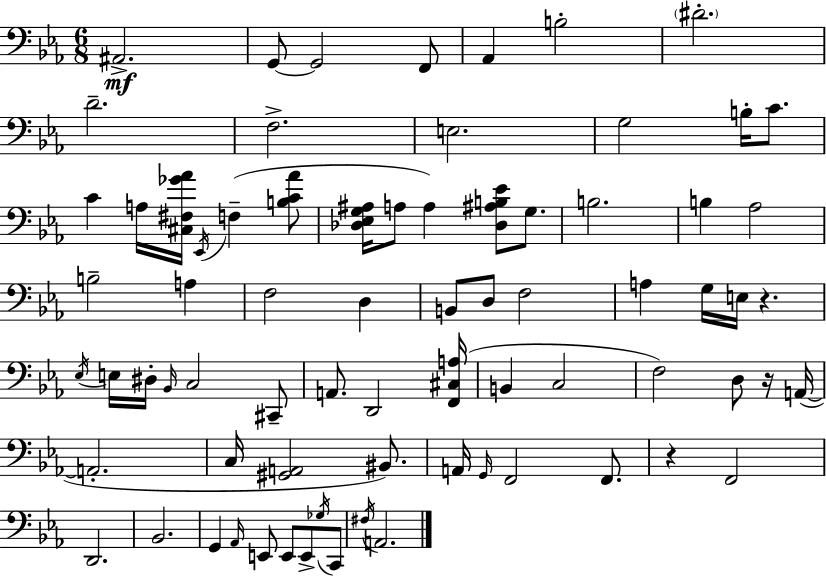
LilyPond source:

{
  \clef bass
  \numericTimeSignature
  \time 6/8
  \key ees \major
  ais,2.->\mf | g,8~ g,2 f,8 | aes,4 b2-. | \parenthesize dis'2.-. | \break d'2.-- | f2.-> | e2. | g2 b16-. c'8. | \break c'4 a16 <cis fis ges' aes'>16 \acciaccatura { ees,16 }( f4-- <b c' aes'>8 | <des ees g ais>16 a8 a4) <des ais b ees'>8 g8. | b2. | b4 aes2 | \break b2-- a4 | f2 d4 | b,8 d8 f2 | a4 g16 e16 r4. | \break \acciaccatura { ees16 } e16 dis16-. \grace { bes,16 } c2 cis,8-- | a,8. d,2 <f, cis a>16( | b,4 c2 | f2) d8 r16 a,16~( | \break a,2.-. | c16 <gis, a,>2 bis,8.) | a,16 \grace { g,16 } f,2 f,8. | r4 f,2 | \break d,2. | bes,2. | g,4 \grace { aes,16 } e,8 e,8 e,8-> \acciaccatura { ges16 } c,8 | \acciaccatura { fis16 } a,2. | \break \bar "|."
}